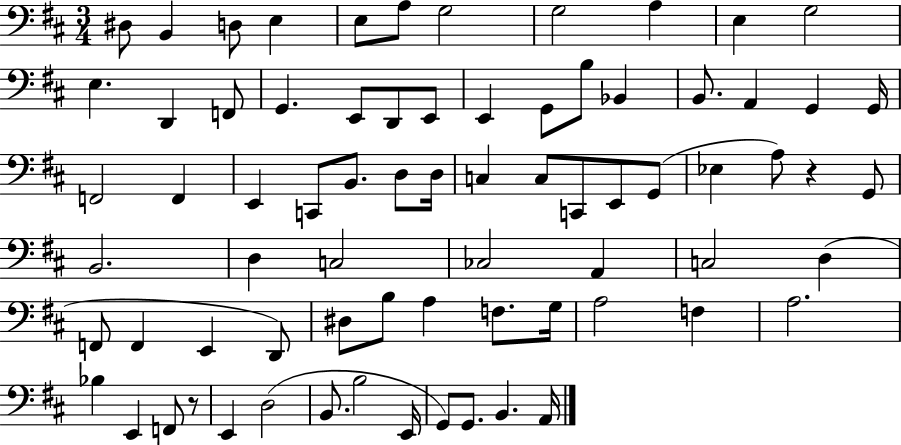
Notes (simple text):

D#3/e B2/q D3/e E3/q E3/e A3/e G3/h G3/h A3/q E3/q G3/h E3/q. D2/q F2/e G2/q. E2/e D2/e E2/e E2/q G2/e B3/e Bb2/q B2/e. A2/q G2/q G2/s F2/h F2/q E2/q C2/e B2/e. D3/e D3/s C3/q C3/e C2/e E2/e G2/e Eb3/q A3/e R/q G2/e B2/h. D3/q C3/h Cb3/h A2/q C3/h D3/q F2/e F2/q E2/q D2/e D#3/e B3/e A3/q F3/e. G3/s A3/h F3/q A3/h. Bb3/q E2/q F2/e R/e E2/q D3/h B2/e. B3/h E2/s G2/e G2/e. B2/q. A2/s